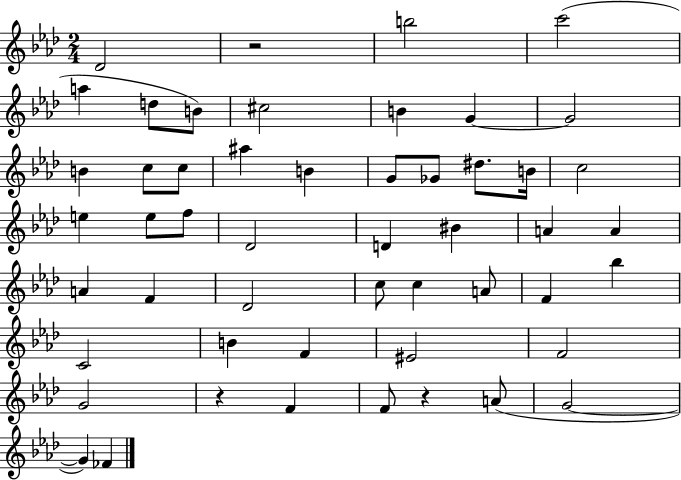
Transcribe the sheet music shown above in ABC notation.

X:1
T:
M:2/4
L:1/8
K:Ab
D4 | z4 | =b4 | (c'4 |
=a2 =d =B) | ^c4 | =B2 G2- | G4 |
=B2 c c | ^a2 =B2 | G _G ^d3/2 =B/2 | c4 |
=e2 =e f | D4 | =D2 ^B2 | =A2 =A2 |
=A2 F2 | D4 | c c2 =A | F2 b2 |
C4 | =B2 F2 | ^E4 | F4 |
G4 | z2 F2 | F z2 (=A | G4- |
G2) _F2 |]